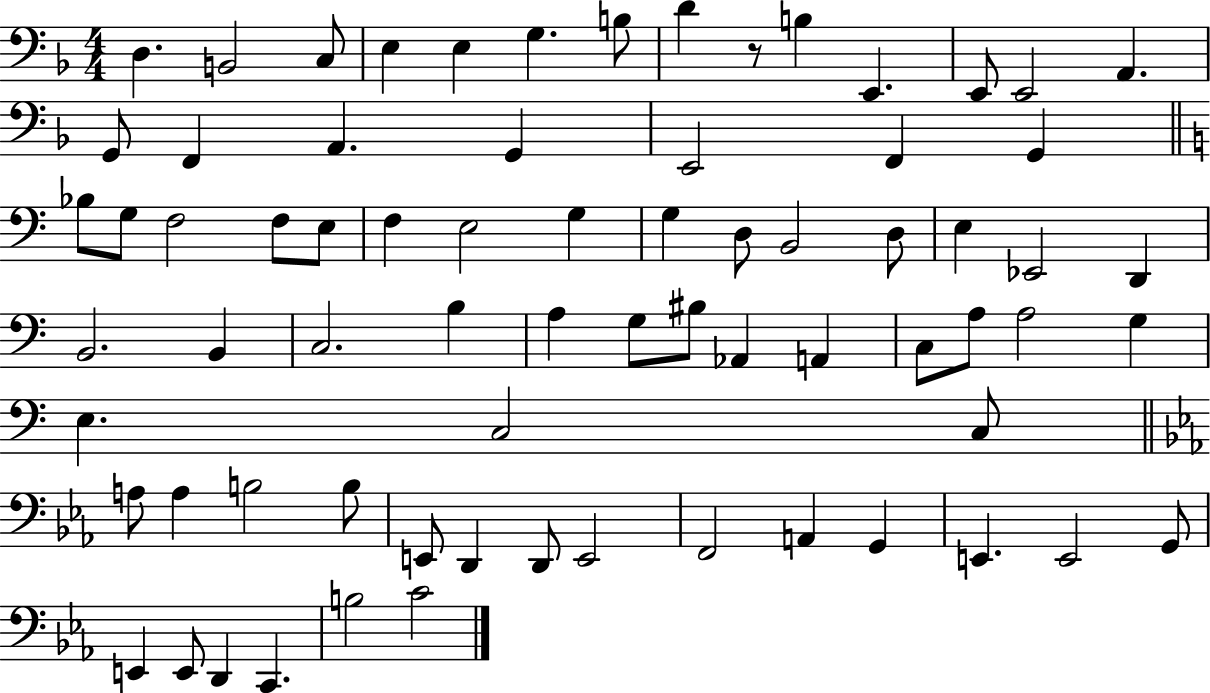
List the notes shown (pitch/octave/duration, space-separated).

D3/q. B2/h C3/e E3/q E3/q G3/q. B3/e D4/q R/e B3/q E2/q. E2/e E2/h A2/q. G2/e F2/q A2/q. G2/q E2/h F2/q G2/q Bb3/e G3/e F3/h F3/e E3/e F3/q E3/h G3/q G3/q D3/e B2/h D3/e E3/q Eb2/h D2/q B2/h. B2/q C3/h. B3/q A3/q G3/e B#3/e Ab2/q A2/q C3/e A3/e A3/h G3/q E3/q. C3/h C3/e A3/e A3/q B3/h B3/e E2/e D2/q D2/e E2/h F2/h A2/q G2/q E2/q. E2/h G2/e E2/q E2/e D2/q C2/q. B3/h C4/h